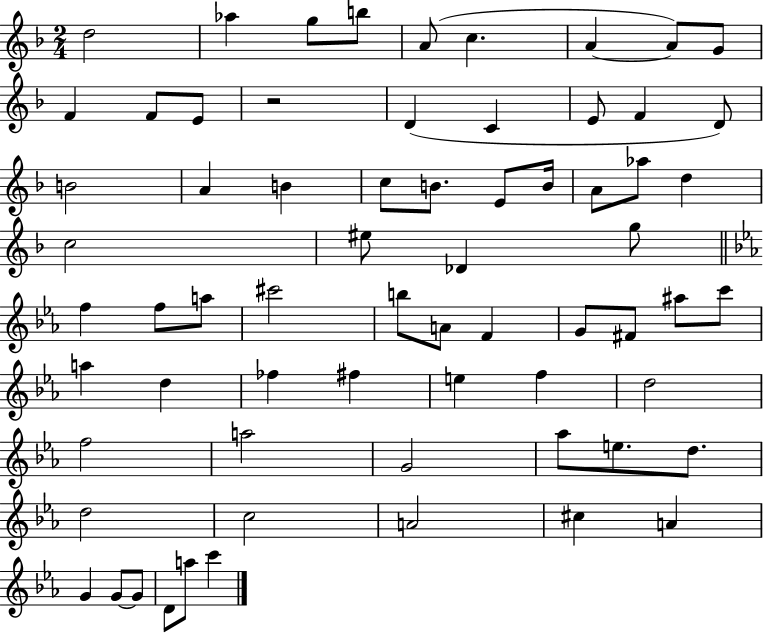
D5/h Ab5/q G5/e B5/e A4/e C5/q. A4/q A4/e G4/e F4/q F4/e E4/e R/h D4/q C4/q E4/e F4/q D4/e B4/h A4/q B4/q C5/e B4/e. E4/e B4/s A4/e Ab5/e D5/q C5/h E#5/e Db4/q G5/e F5/q F5/e A5/e C#6/h B5/e A4/e F4/q G4/e F#4/e A#5/e C6/e A5/q D5/q Fb5/q F#5/q E5/q F5/q D5/h F5/h A5/h G4/h Ab5/e E5/e. D5/e. D5/h C5/h A4/h C#5/q A4/q G4/q G4/e G4/e D4/e A5/e C6/q